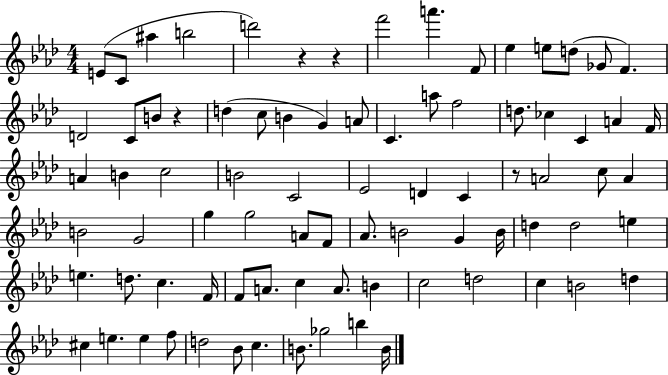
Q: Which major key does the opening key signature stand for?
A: Ab major